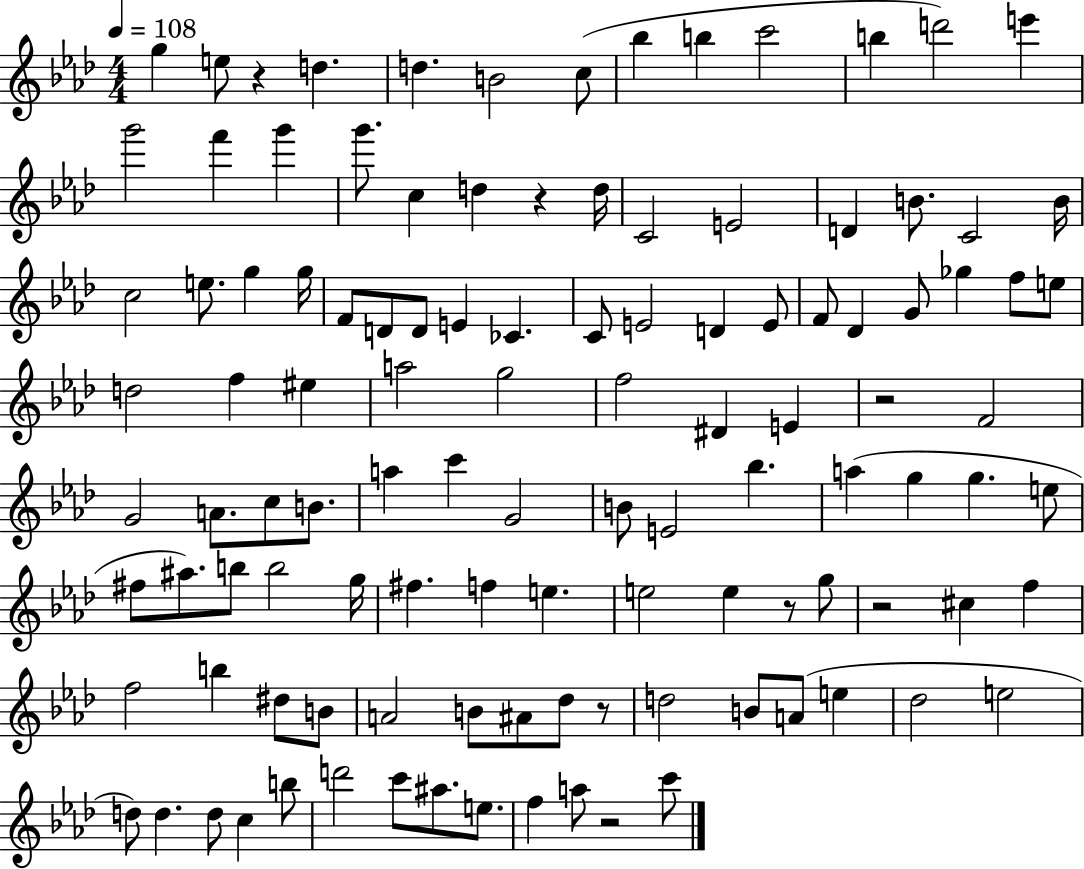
G5/q E5/e R/q D5/q. D5/q. B4/h C5/e Bb5/q B5/q C6/h B5/q D6/h E6/q G6/h F6/q G6/q G6/e. C5/q D5/q R/q D5/s C4/h E4/h D4/q B4/e. C4/h B4/s C5/h E5/e. G5/q G5/s F4/e D4/e D4/e E4/q Cb4/q. C4/e E4/h D4/q E4/e F4/e Db4/q G4/e Gb5/q F5/e E5/e D5/h F5/q E#5/q A5/h G5/h F5/h D#4/q E4/q R/h F4/h G4/h A4/e. C5/e B4/e. A5/q C6/q G4/h B4/e E4/h Bb5/q. A5/q G5/q G5/q. E5/e F#5/e A#5/e. B5/e B5/h G5/s F#5/q. F5/q E5/q. E5/h E5/q R/e G5/e R/h C#5/q F5/q F5/h B5/q D#5/e B4/e A4/h B4/e A#4/e Db5/e R/e D5/h B4/e A4/e E5/q Db5/h E5/h D5/e D5/q. D5/e C5/q B5/e D6/h C6/e A#5/e. E5/e. F5/q A5/e R/h C6/e